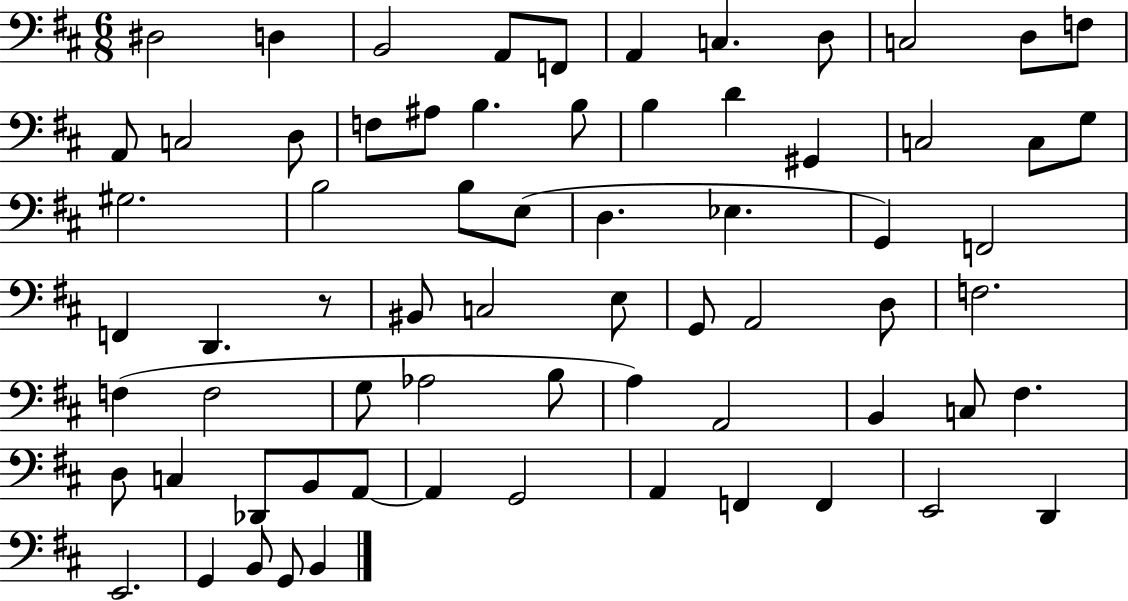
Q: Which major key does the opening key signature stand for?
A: D major